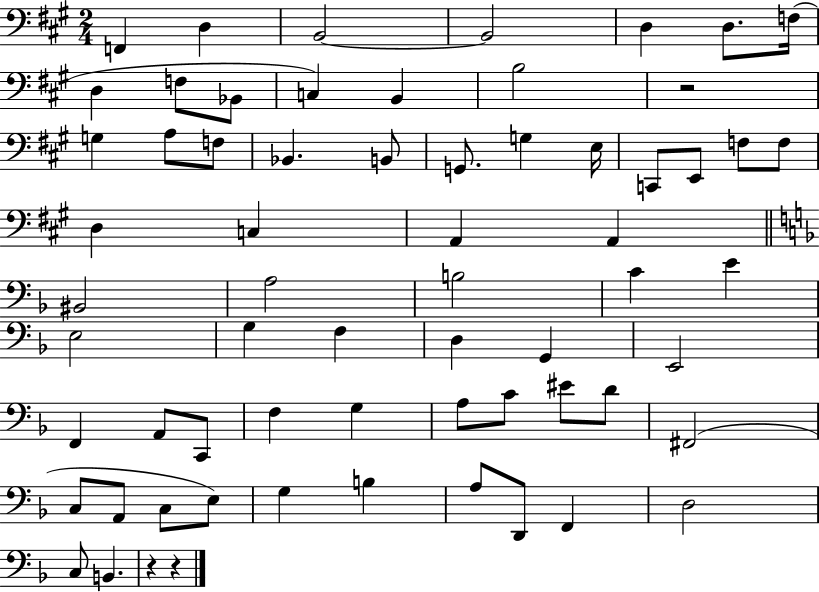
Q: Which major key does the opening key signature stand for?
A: A major